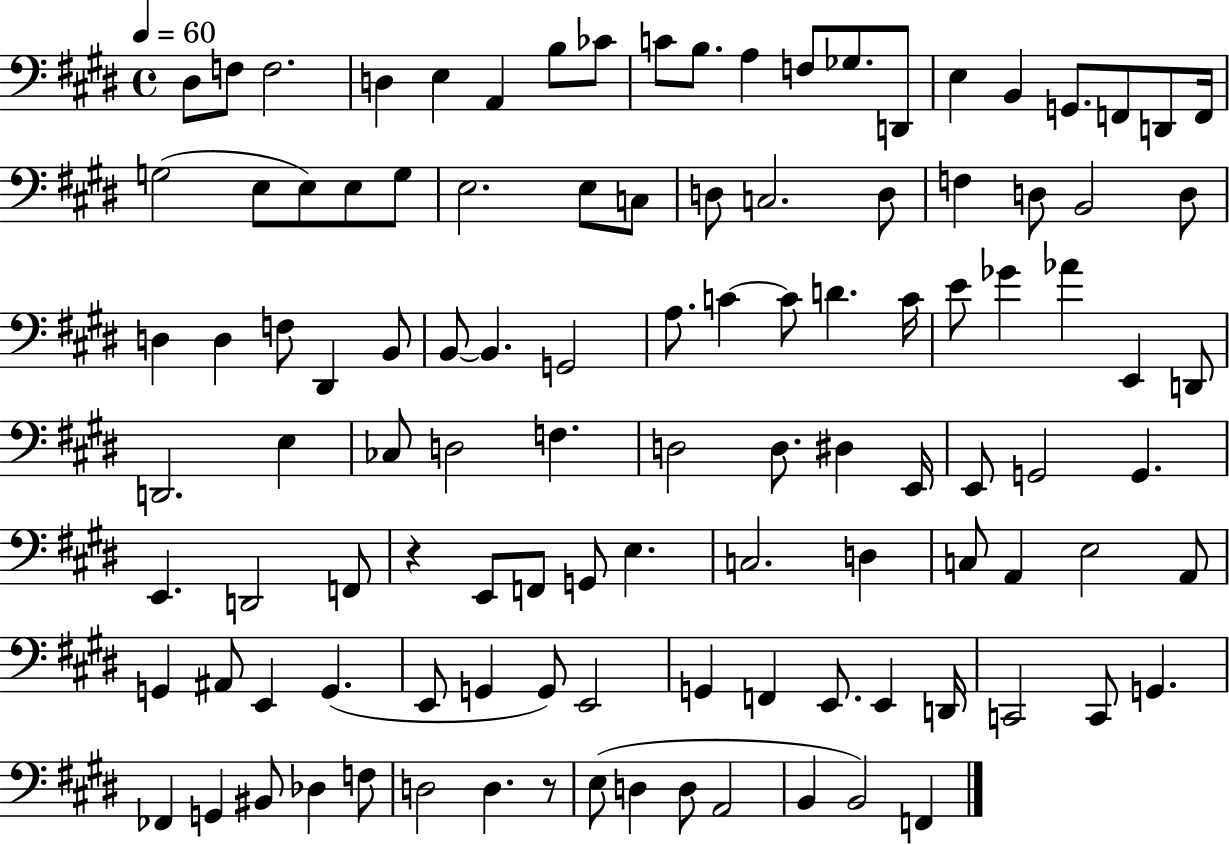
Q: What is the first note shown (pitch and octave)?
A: D#3